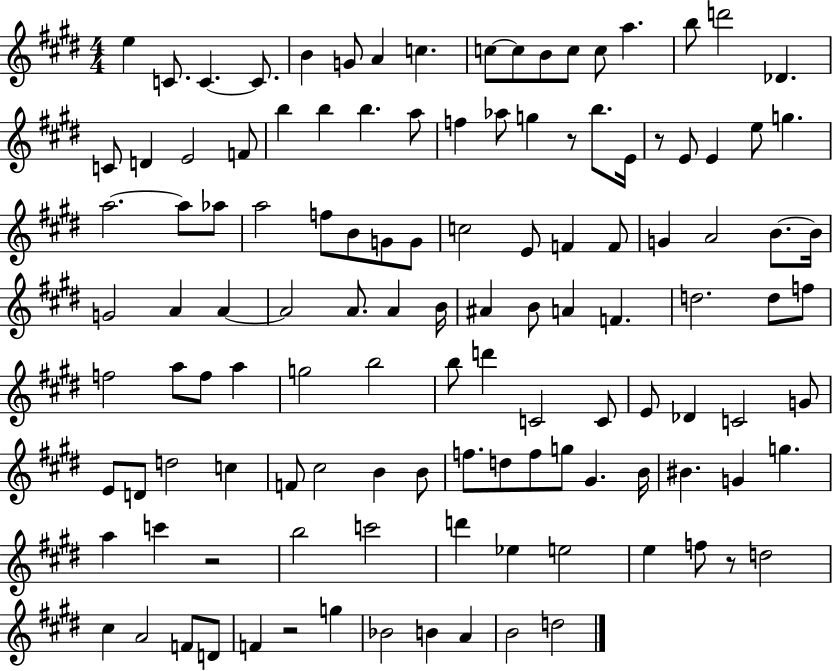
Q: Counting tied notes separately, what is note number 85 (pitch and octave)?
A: B4